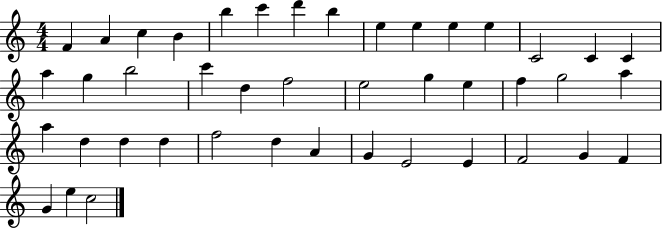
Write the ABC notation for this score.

X:1
T:
M:4/4
L:1/8
K:C
F2 A2 c2 B2 | b2 c'2 d'2 b2 | e2 e2 e2 e2 | C4 C2 C2 |
a2 g2 b4 | c'2 d2 f4 | e4 g2 e2 | f2 g4 a2 |
a2 d2 d2 d2 | f4 d2 A2 | G2 E4 E2 | F4 G2 F2 |
G2 e2 c4 |]